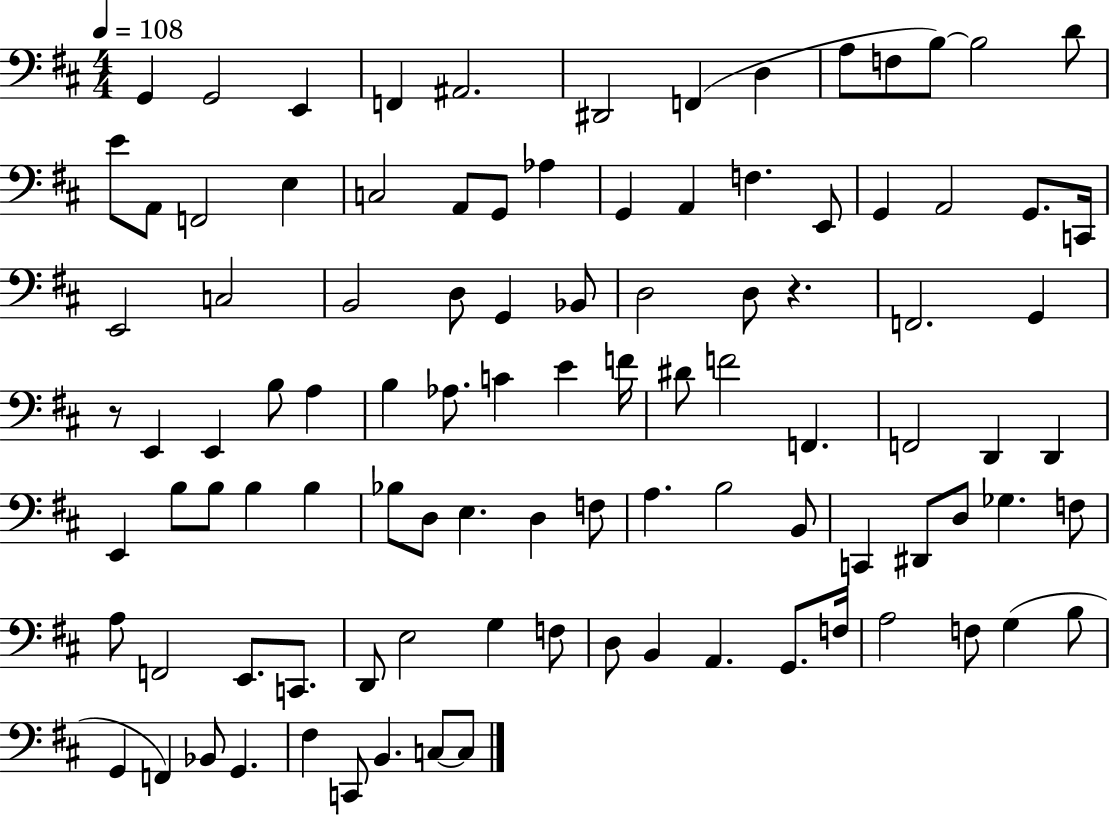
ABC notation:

X:1
T:
M:4/4
L:1/8
Q:1/4=108
K:D clef=bass
G,,2 G,,4 E,,2 | =F,,2 ^A,,6 | ^D,,4 (=F,,2 =D,2 | A, =F, B,-) B,4 D |
E A,, =F,,4 E,2 | =C,4 A,, G,, _A,2 | G,,2 A,,2 =F,3 E,, | G,,2 A,,4 G,,3/2 =C,,/2 |
E,,4 =C,4 | B,,4 D, G,,2 _B,, | D,4 D, z3 | =F,,6 G,,2 |
z E,,2 E,,2 B, A,2 | B,2 _A,3/2 =C2 E2 =F/2 | ^D =F4 =F,,3 | =F,,4 D,,2 D,,2 |
E,,2 B, B, B,2 B,2 | _B, D, E,3 D,2 =F, | A,3 B,4 B,, | =C,,2 ^D,, =D, _G,3 =F, |
A, =F,,4 E,,3/2 =C,,3/2 | D,, E,4 G,2 =F, | D, B,,2 A,,3 G,,3/2 =F,/2 | A,4 =F, (G,2 B, |
G,,2 =F,,2) _B,, G,,3 | F,2 =C,, B,,3 =C,- =C, |]